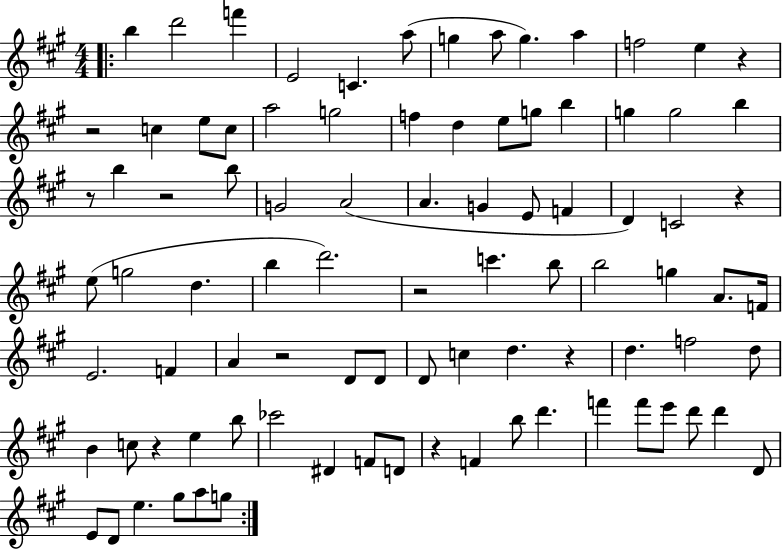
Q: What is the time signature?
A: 4/4